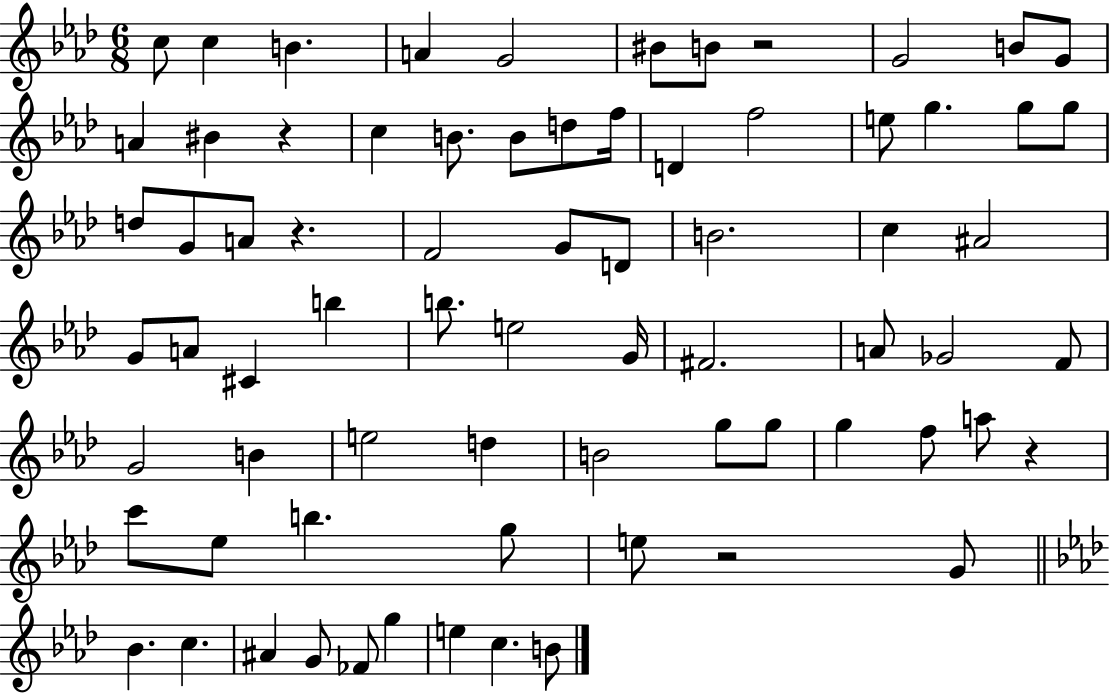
{
  \clef treble
  \numericTimeSignature
  \time 6/8
  \key aes \major
  c''8 c''4 b'4. | a'4 g'2 | bis'8 b'8 r2 | g'2 b'8 g'8 | \break a'4 bis'4 r4 | c''4 b'8. b'8 d''8 f''16 | d'4 f''2 | e''8 g''4. g''8 g''8 | \break d''8 g'8 a'8 r4. | f'2 g'8 d'8 | b'2. | c''4 ais'2 | \break g'8 a'8 cis'4 b''4 | b''8. e''2 g'16 | fis'2. | a'8 ges'2 f'8 | \break g'2 b'4 | e''2 d''4 | b'2 g''8 g''8 | g''4 f''8 a''8 r4 | \break c'''8 ees''8 b''4. g''8 | e''8 r2 g'8 | \bar "||" \break \key aes \major bes'4. c''4. | ais'4 g'8 fes'8 g''4 | e''4 c''4. b'8 | \bar "|."
}